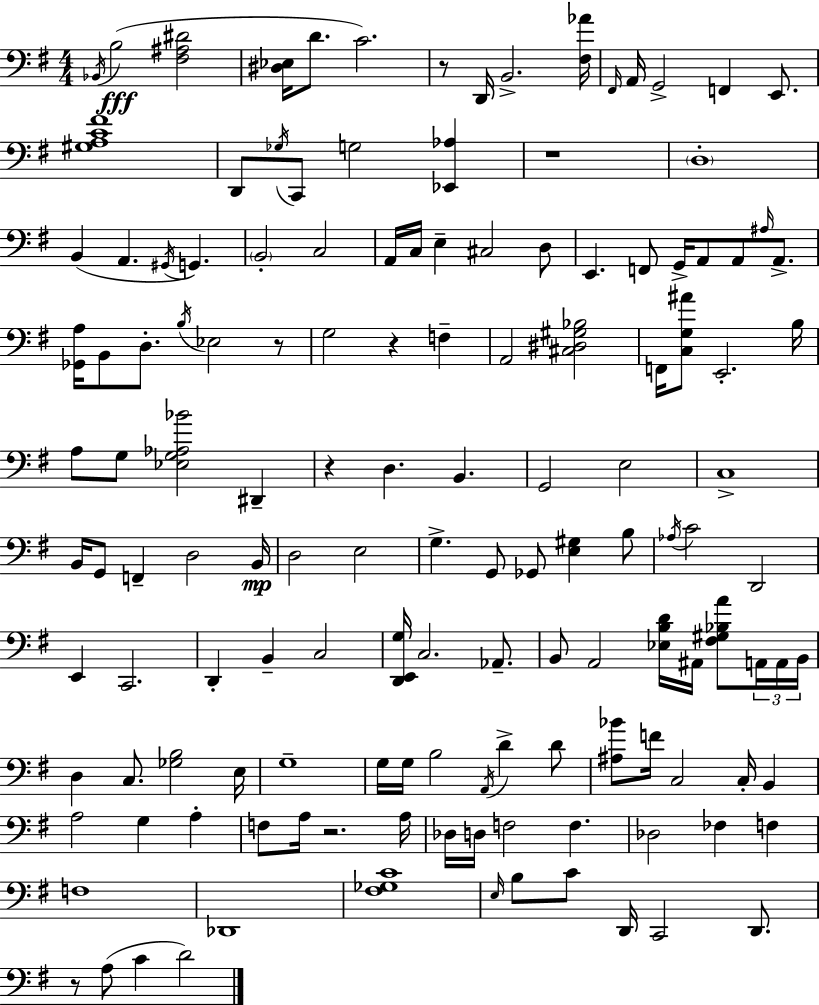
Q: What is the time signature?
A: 4/4